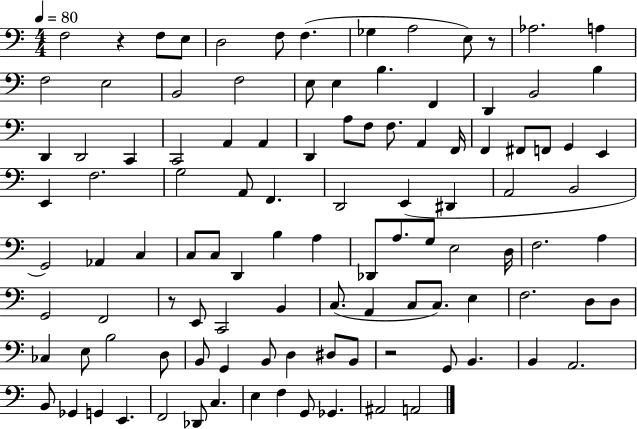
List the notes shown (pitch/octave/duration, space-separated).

F3/h R/q F3/e E3/e D3/h F3/e F3/q. Gb3/q A3/h E3/e R/e Ab3/h. A3/q F3/h E3/h B2/h F3/h E3/e E3/q B3/q. F2/q D2/q B2/h B3/q D2/q D2/h C2/q C2/h A2/q A2/q D2/q A3/e F3/e F3/e. A2/q F2/s F2/q F#2/e F2/e G2/q E2/q E2/q F3/h. G3/h A2/e F2/q. D2/h E2/q D#2/q A2/h B2/h G2/h Ab2/q C3/q C3/e C3/e D2/q B3/q A3/q Db2/e A3/e. G3/e E3/h D3/s F3/h. A3/q G2/h F2/h R/e E2/e C2/h B2/q C3/e. A2/q C3/e C3/e. E3/q F3/h. D3/e D3/e Cb3/q E3/e B3/h D3/e B2/e G2/q B2/e D3/q D#3/e B2/e R/h G2/e B2/q. B2/q A2/h. B2/e Gb2/q G2/q E2/q. F2/h Db2/e C3/q. E3/q F3/q G2/e Gb2/q. A#2/h A2/h